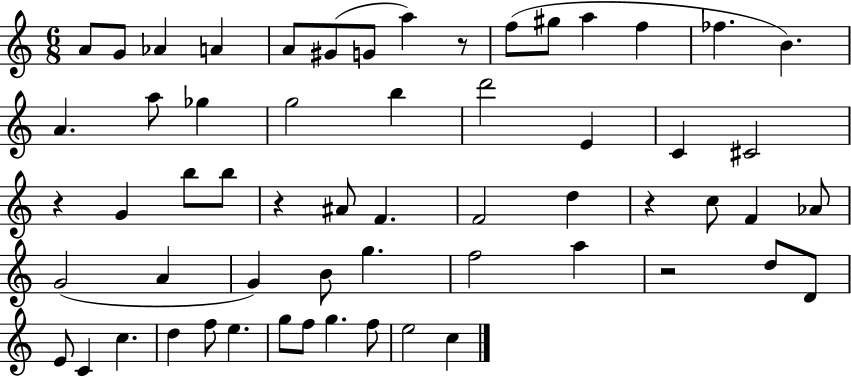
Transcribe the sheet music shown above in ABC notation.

X:1
T:
M:6/8
L:1/8
K:C
A G _A2 =A2 | A (^G =G a2) z | (f ^g a2 f2 | _f3 B3) |
A3 a _g2 | g4 b2 | d'4 E2 | C2 ^C4 |
z2 G2 b b | z2 ^A F3 | F4 d2 | z2 c F2 _A |
(G4 A2 | G2) B g3 | f4 a2 | z4 d D |
E C2 c3 | d2 f e3 | g f g3 f | e4 c2 |]